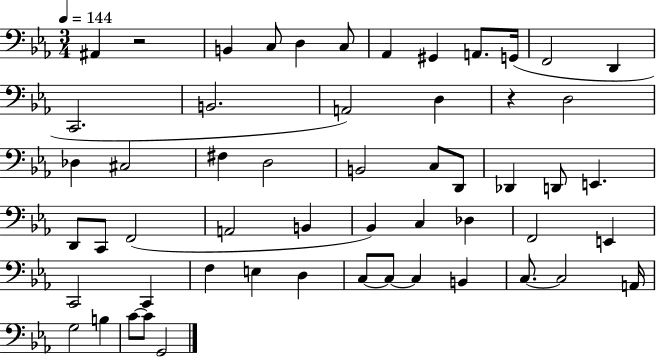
{
  \clef bass
  \numericTimeSignature
  \time 3/4
  \key ees \major
  \tempo 4 = 144
  ais,4 r2 | b,4 c8 d4 c8 | aes,4 gis,4 a,8. g,16( | f,2 d,4 | \break c,2. | b,2. | a,2) d4 | r4 d2 | \break des4 cis2 | fis4 d2 | b,2 c8 d,8 | des,4 d,8 e,4. | \break d,8 c,8 f,2( | a,2 b,4 | bes,4) c4 des4 | f,2 e,4 | \break c,2 c,4 | f4 e4 d4 | c8~ c8~ c4 b,4 | c8.~ c2 a,16 | \break g2 b4 | c'8~ c'8 g,2 | \bar "|."
}